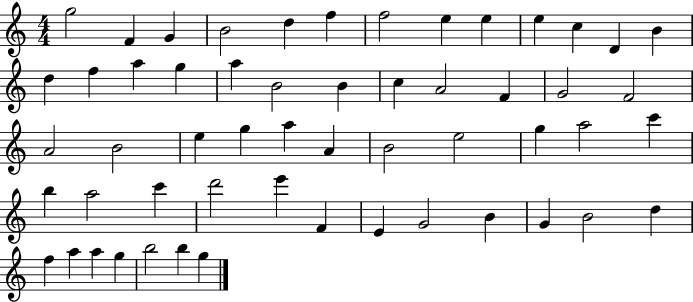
G5/h F4/q G4/q B4/h D5/q F5/q F5/h E5/q E5/q E5/q C5/q D4/q B4/q D5/q F5/q A5/q G5/q A5/q B4/h B4/q C5/q A4/h F4/q G4/h F4/h A4/h B4/h E5/q G5/q A5/q A4/q B4/h E5/h G5/q A5/h C6/q B5/q A5/h C6/q D6/h E6/q F4/q E4/q G4/h B4/q G4/q B4/h D5/q F5/q A5/q A5/q G5/q B5/h B5/q G5/q